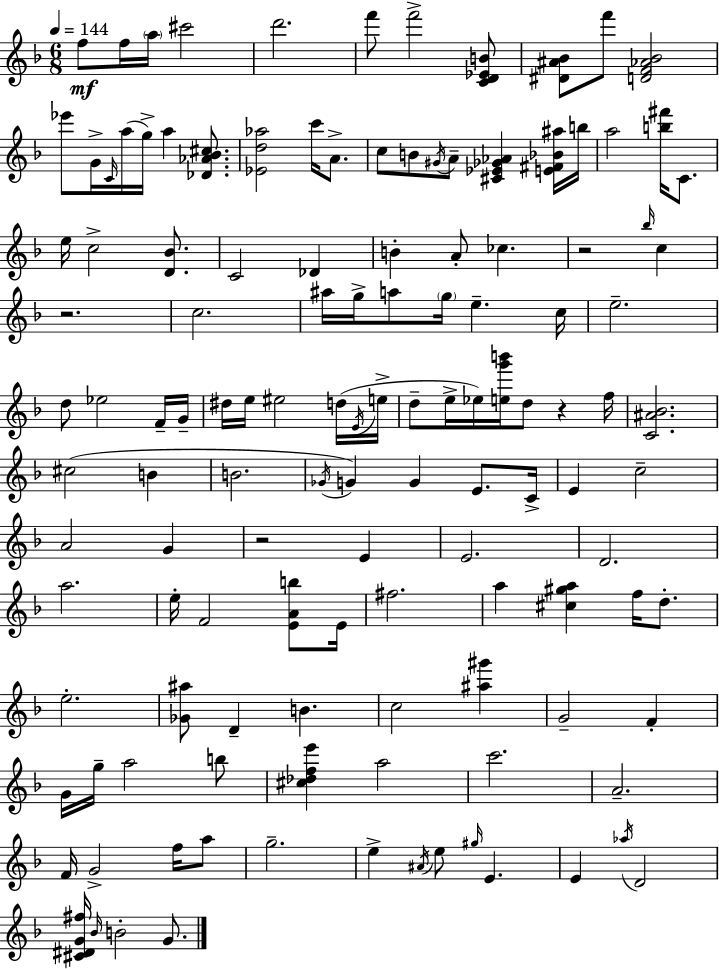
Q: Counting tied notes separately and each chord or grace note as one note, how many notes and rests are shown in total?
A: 128